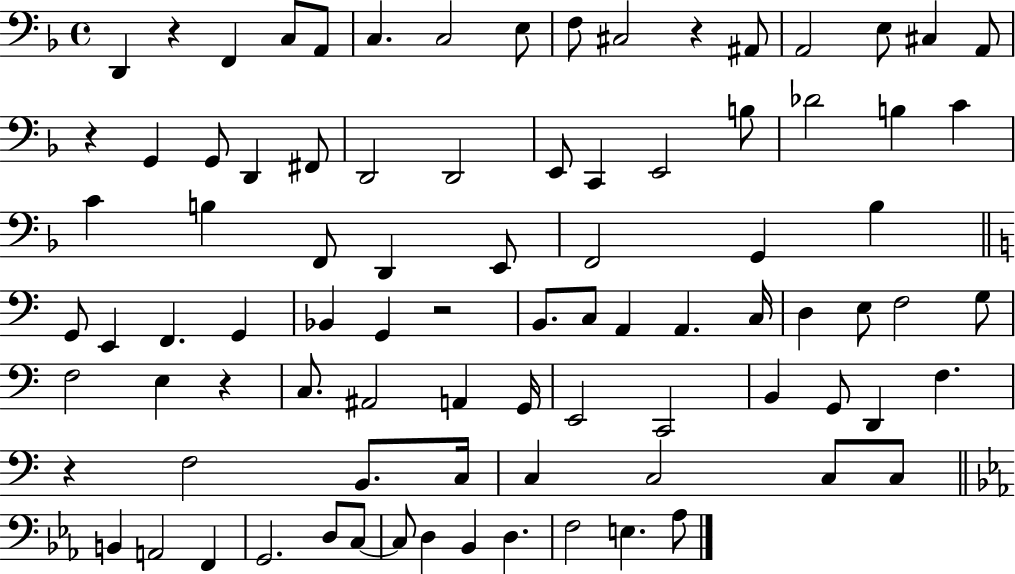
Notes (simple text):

D2/q R/q F2/q C3/e A2/e C3/q. C3/h E3/e F3/e C#3/h R/q A#2/e A2/h E3/e C#3/q A2/e R/q G2/q G2/e D2/q F#2/e D2/h D2/h E2/e C2/q E2/h B3/e Db4/h B3/q C4/q C4/q B3/q F2/e D2/q E2/e F2/h G2/q Bb3/q G2/e E2/q F2/q. G2/q Bb2/q G2/q R/h B2/e. C3/e A2/q A2/q. C3/s D3/q E3/e F3/h G3/e F3/h E3/q R/q C3/e. A#2/h A2/q G2/s E2/h C2/h B2/q G2/e D2/q F3/q. R/q F3/h B2/e. C3/s C3/q C3/h C3/e C3/e B2/q A2/h F2/q G2/h. D3/e C3/e C3/e D3/q Bb2/q D3/q. F3/h E3/q. Ab3/e